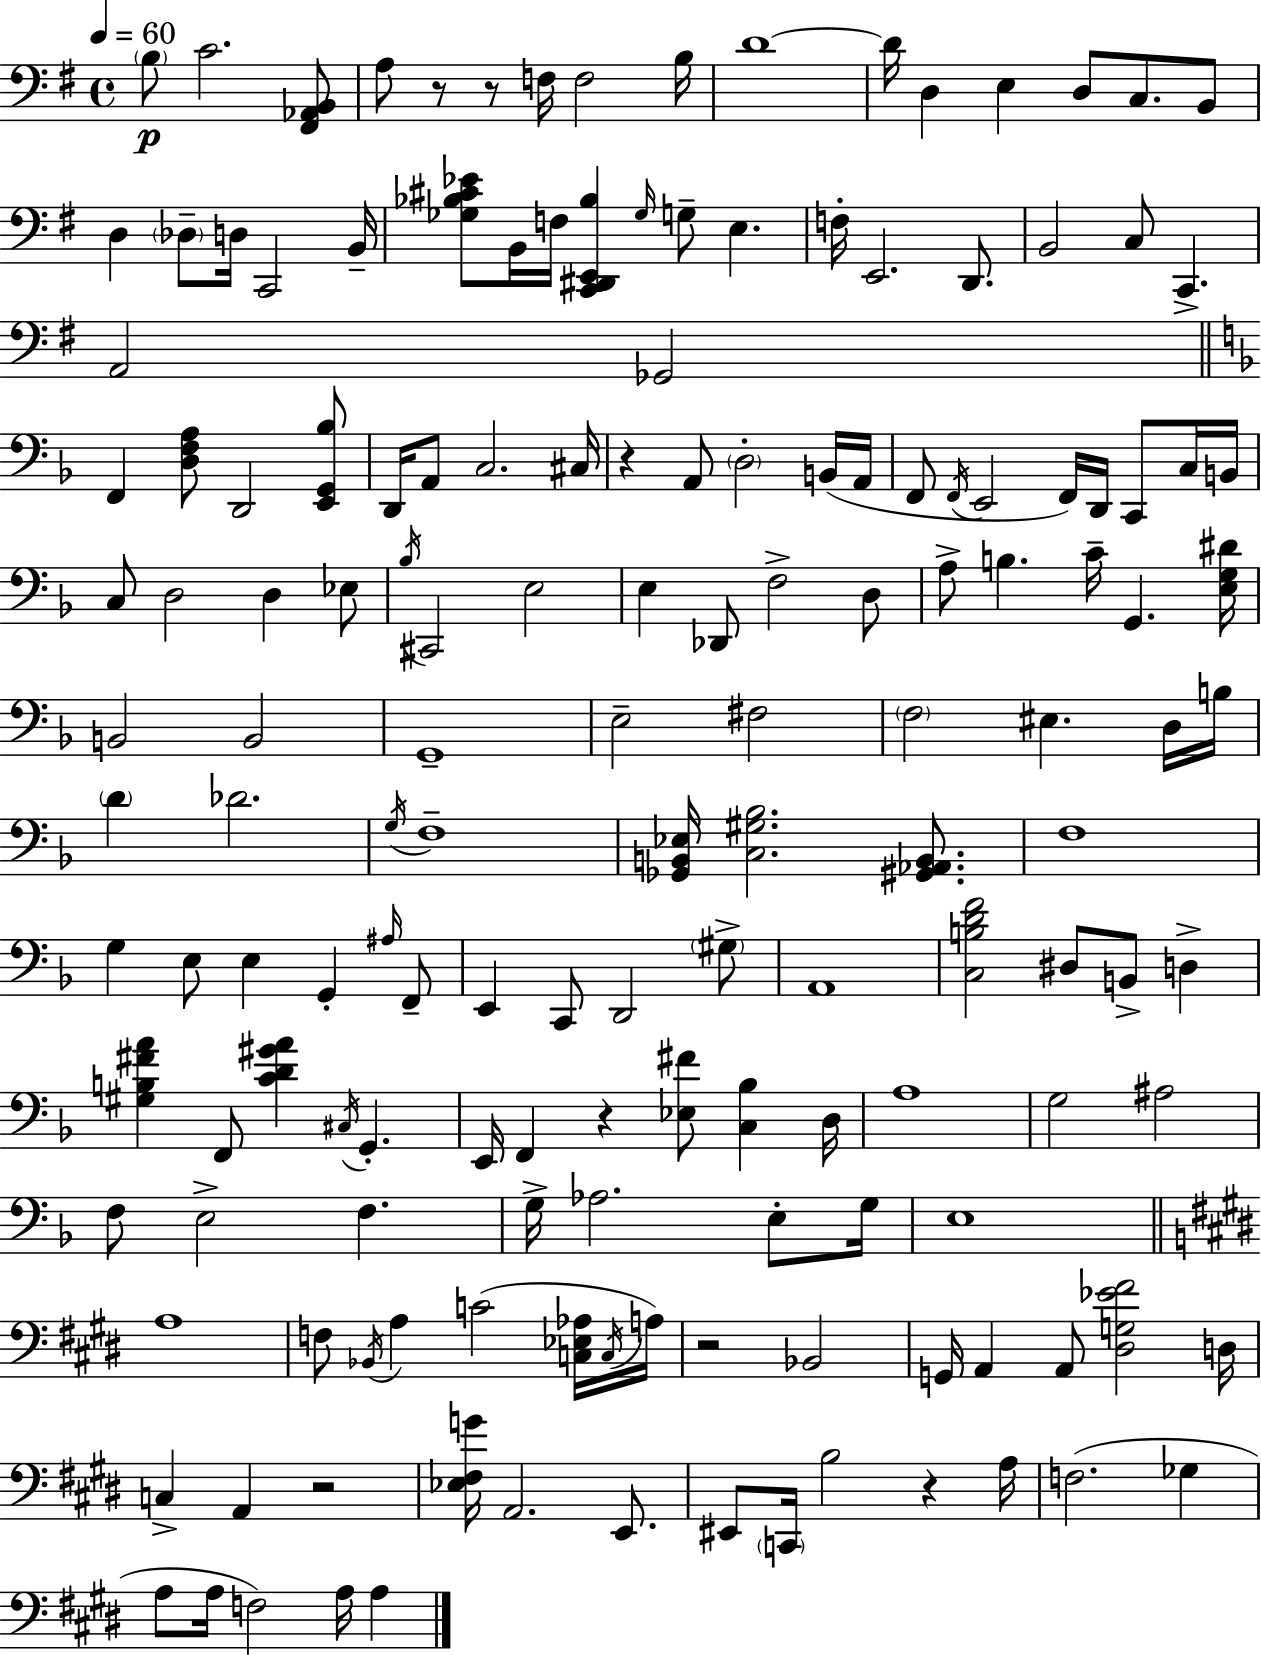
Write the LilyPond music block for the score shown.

{
  \clef bass
  \time 4/4
  \defaultTimeSignature
  \key g \major
  \tempo 4 = 60
  \parenthesize b8\p c'2. <fis, aes, b,>8 | a8 r8 r8 f16 f2 b16 | d'1~ | d'16 d4 e4 d8 c8. b,8 | \break d4 \parenthesize des8-- d16 c,2 b,16-- | <ges bes cis' ees'>8 b,16 f16 <c, dis, e, bes>4 \grace { ges16 } g8-- e4. | f16-. e,2. d,8. | b,2 c8 c,4.-> | \break a,2 ges,2 | \bar "||" \break \key f \major f,4 <d f a>8 d,2 <e, g, bes>8 | d,16 a,8 c2. cis16 | r4 a,8 \parenthesize d2-. b,16( a,16 | f,8 \acciaccatura { f,16 } e,2 f,16) d,16 c,8 c16 b,16 | \break c8 d2 d4 ees8 | \acciaccatura { bes16 } cis,2 e2 | e4 des,8 f2-> d8 | a8-> b4. c'16-- g,4. <e g dis'>16 | \break b,2 b,2 | g,1-- | e2-- fis2 | \parenthesize f2 eis4. d16 b16 | \break \parenthesize d'4 des'2. | \acciaccatura { g16 } f1-- | <ges, b, ees>16 <c gis bes>2. <gis, aes, b,>8. | f1 | \break g4 e8 e4 g,4-. \grace { ais16 } f,8-- | e,4 c,8 d,2 \parenthesize gis8-> | a,1 | <c b d' f'>2 dis8 b,8-> d4-> | \break <gis b fis' a'>4 f,8 <c' d' gis' a'>4 \acciaccatura { cis16 } g,4.-. | e,16 f,4 r4 <ees fis'>8 <c bes>4 d16 | a1 | g2 ais2 | \break f8 e2-> f4. | g16-> aes2. e8-. g16 | e1 | \bar "||" \break \key e \major a1 | f8 \acciaccatura { bes,16 } a4 c'2( <c ees aes>16 \acciaccatura { c16 }) a16 | r2 bes,2 | g,16 a,4 a,8 <dis g ees' fis'>2 d16 | \break c4-> a,4 r2 | <ees fis g'>16 a,2. e,8. | eis,8 \parenthesize c,16 b2 r4 a16 | f2.( ges4 | \break a8 a16 f2) a16 a4 | \bar "|."
}